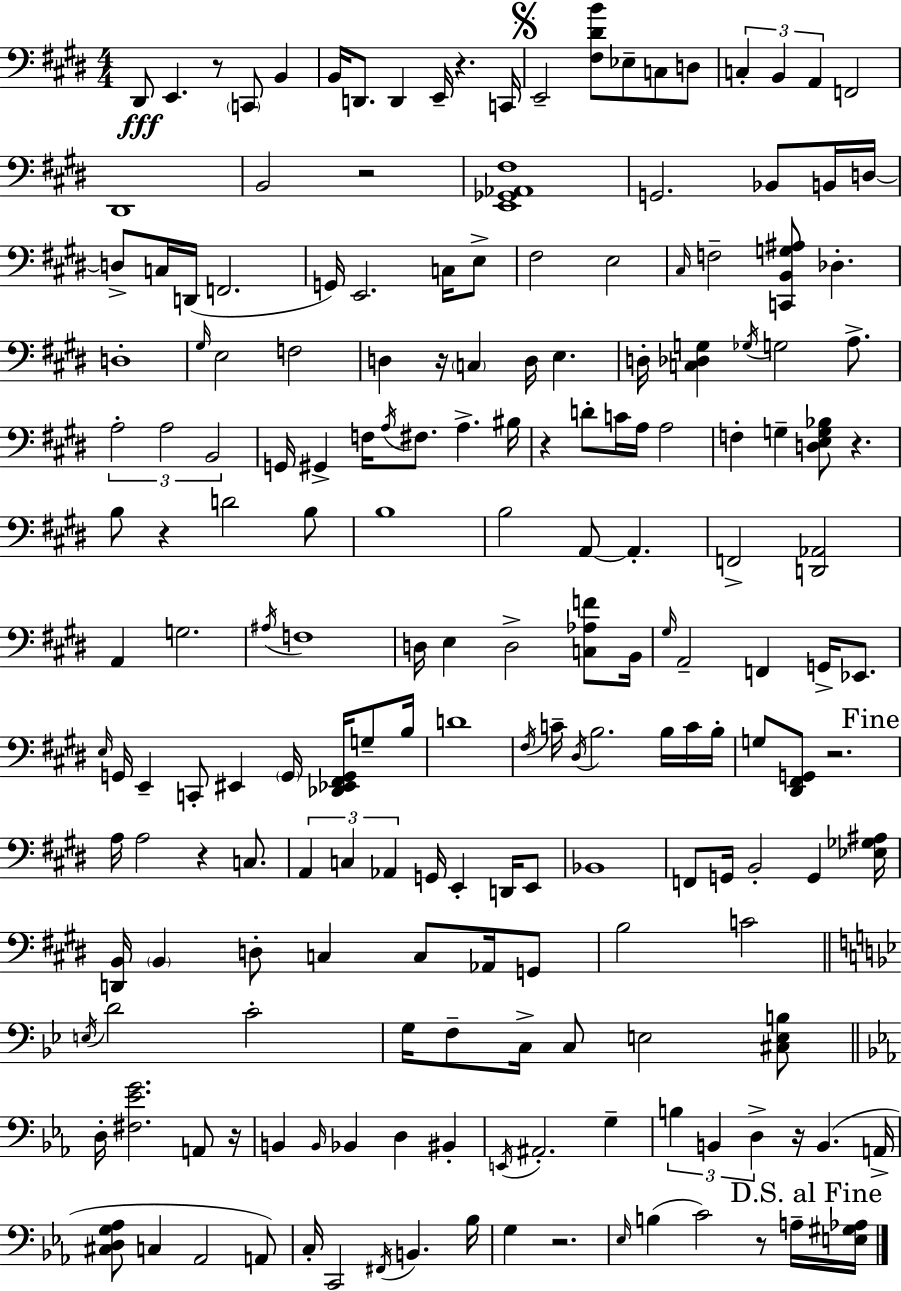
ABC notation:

X:1
T:
M:4/4
L:1/8
K:E clef=bass
!fff!D,, E,,3 z =C,, B,,2 | B,,/2 =D,,3/2 =D,,2 !tenuto!E,,/2 z3 =C,,/2 !segno!| !tenuto!E,,4 [F,DB] !tenuto!_E, =C, =D, | (3.=C,2 B,,2 A,,2 =F,,4 |
D,,8 | B,,4 z4 | [E,,_G,,_A,,F,]8 | =G,,6 _B,, =B,,/2 =D,/2- |
!accent!=D, =C,/2 (=D,,/2 =F,,6 | =G,,/2) E,,6 =C,/2 !accent!E, | F,4 E,4 | {C,/2} !tenuto!=F,4 [=C,,B,,=G,^A,] ._D,3 |
.=D,8 | {G,/2} E,4 =F,4 | =D,2 z/2 =C,2 =D,/2 E,3 | .=D,/2 [=C,_D,=G,]2 {/_G,/2} =G,4 !accent!A,3/2 |
(3.A,4 A,4 B,,4 | =G,,/2 !accent!^G,,2 =F,/2 {/A,/2} ^F,3/2 !accent!A,3 ^B,/2 | z2 .=D =C/2 A,/2 A,4 | .=F,2 !tenuto!=G,2 [=D,E,=G,_B,] z3 |
B, z2 =D4 B, | B,8 | B,4 A,,- .A,,3 | !accent!=F,,4 [=D,,_A,,]4 |
A,,2 =G,6 | {/^A,/2} =F,8 | =D,/2 E,2 !accent!=D,4 [=C,_A,=F] B,,/2 | {G,/2} !tenuto!A,,4 =F,,2 !accent!=G,,/2 _E,,3/2 |
{E,/2} =G,,/2 !tenuto!E,,2 .=C,, ^E,,2 =G,,/2 [_D,,_E,,F,,=G,,]/2 !tenuto!=G, B,/2 | =D8 | {/F,/2} !tenuto!=C/2 {/D,/2} B,6 B,/2 =C/2 .B,/2 | =G, [D,,F,,=G,,] z6 "^Fine"|
A,/2 A,4 z2 =C,3/2 | (3A,,2 =C,2 _A,,2 =G,,/2 .E,,2 =D,,/2 E,, | _B,,8 | =F,, =G,,/2 .B,,4 =G,,2 [_E,_G,^A,]/2 |
[=D,,B,,]/2 B,,2 .=D, =C,2 =C, _A,,/2 =G,, | B,4 =C4 ||
K:Bb clef=bass
{/=E,/2} D4 .C4 | G,/2 !tenuto!F, !accent!C,/2 C, =E,4 [^C,=E,=B,] ||
K:Eb clef=bass
.D,/2 [^F,EG]6 =A,, z/2 | =B,,2 {=B,,/2} _B,,2 D,2 .^B,,2 | {/=E,,/2} .^A,,6 !tenuto!G,2 | (3=B,2 =B,,2 !accent!D,2 z/2 (=B,,3 !accent!=A,,/2 |
[^C,D,G,A,] =C,2 A,,4 =A,,) | .C,/2 C,,4 {/^F,,/2} =B,,3 _B,/2 | G,2 z6 | {E,/2} (=B,2 C4) z !tenuto!=A,/2 [=E,^G,_A,]/2 "^D.S. al Fine"|]